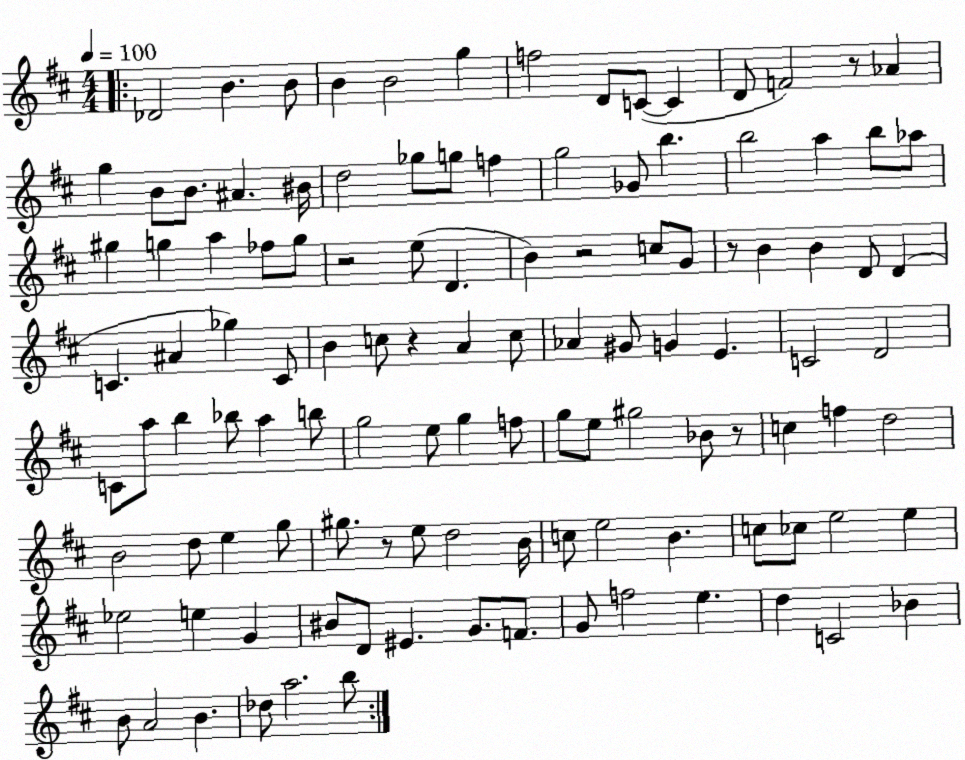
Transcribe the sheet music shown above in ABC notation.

X:1
T:
M:4/4
L:1/8
Q:1/4=100
K:D
|: _D4 B3 B | B2 B4 g2 | =f4 D (=C- =C2 | D =F4) z _A2 |
g2 B B3/2 ^A3 ^B/2 | d4 _g =g =f2 | g4 _G b3 | b4 a2 b _a |
^g2 =g2 a2 _f =g | z4 (e D3 | B2) z4 =c G | z B2 B2 D (D2 |
=C3 ^A2 _g2) =C | B2 =c z2 A2 =c | _A2 ^G =G2 E3 | =C4 D4 |
=C a b2 _b a2 =b | g4 e g2 =f | g e ^g4 _B z | =c2 =f2 d4 |
B4 d e2 g | ^g3/2 z e d4 B/2 | =c e4 B3 | =c _c e4 e2 |
_e4 =e2 G2 | ^B D ^E3 G3/2 =F3/2 | G =f4 e3 | d2 =C4 _B2 |
B A4 B3 | _d a6 b :|